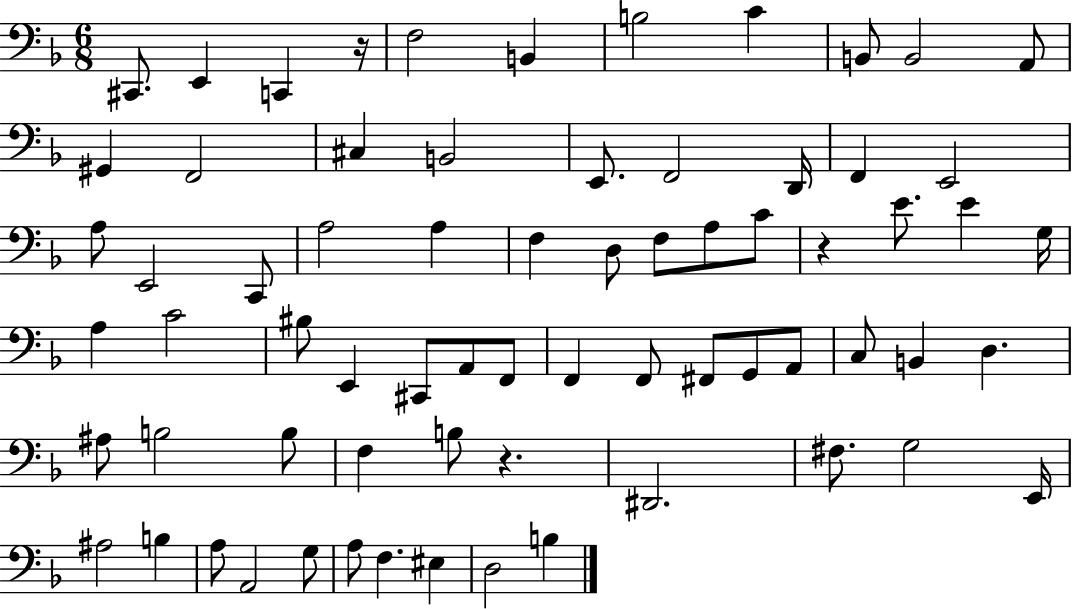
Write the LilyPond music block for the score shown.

{
  \clef bass
  \numericTimeSignature
  \time 6/8
  \key f \major
  cis,8. e,4 c,4 r16 | f2 b,4 | b2 c'4 | b,8 b,2 a,8 | \break gis,4 f,2 | cis4 b,2 | e,8. f,2 d,16 | f,4 e,2 | \break a8 e,2 c,8 | a2 a4 | f4 d8 f8 a8 c'8 | r4 e'8. e'4 g16 | \break a4 c'2 | bis8 e,4 cis,8 a,8 f,8 | f,4 f,8 fis,8 g,8 a,8 | c8 b,4 d4. | \break ais8 b2 b8 | f4 b8 r4. | dis,2. | fis8. g2 e,16 | \break ais2 b4 | a8 a,2 g8 | a8 f4. eis4 | d2 b4 | \break \bar "|."
}